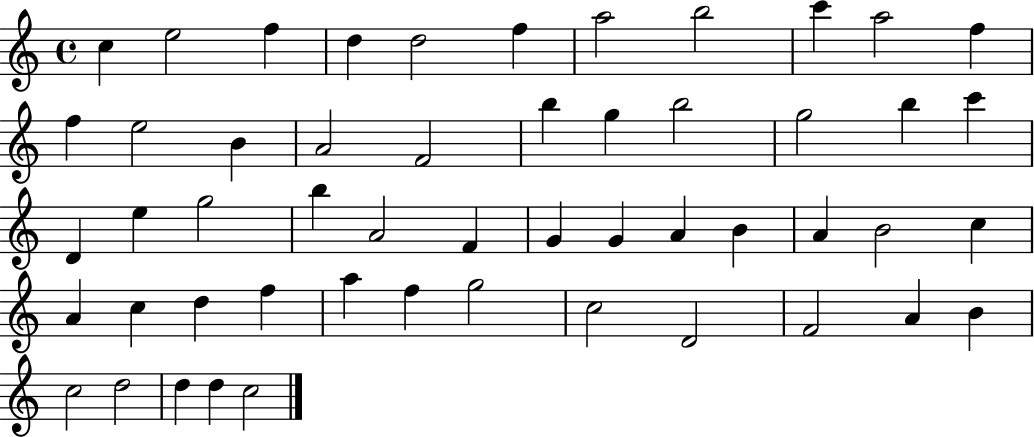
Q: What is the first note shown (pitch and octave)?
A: C5